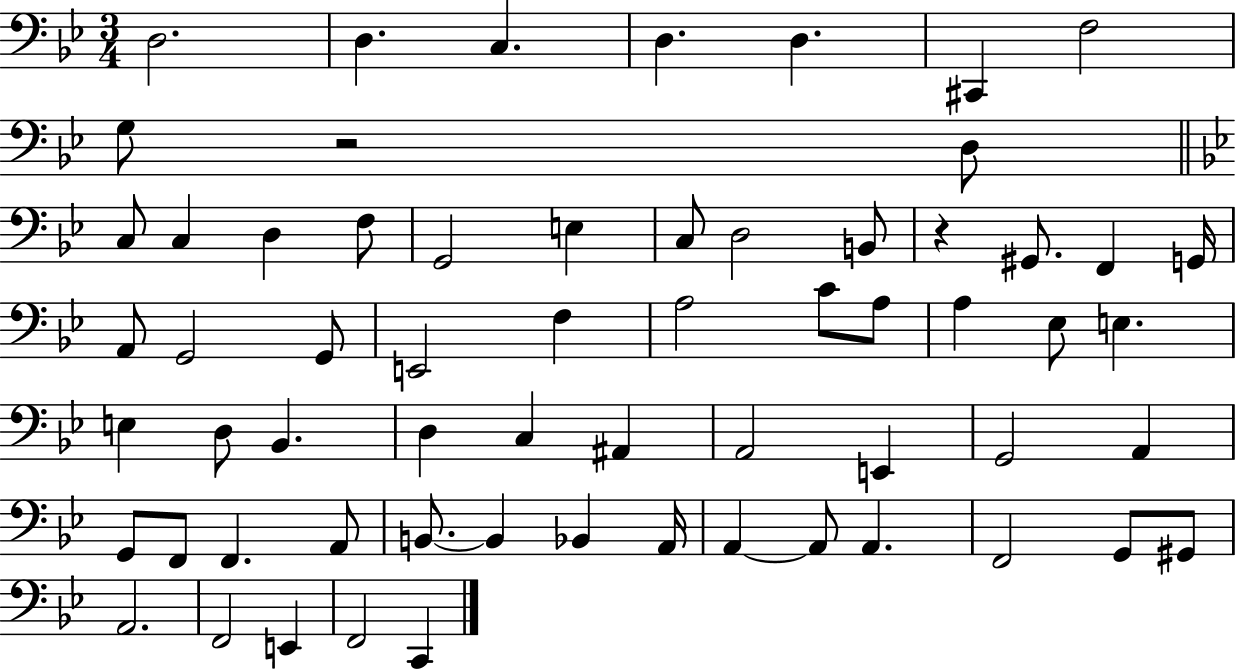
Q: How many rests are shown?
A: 2